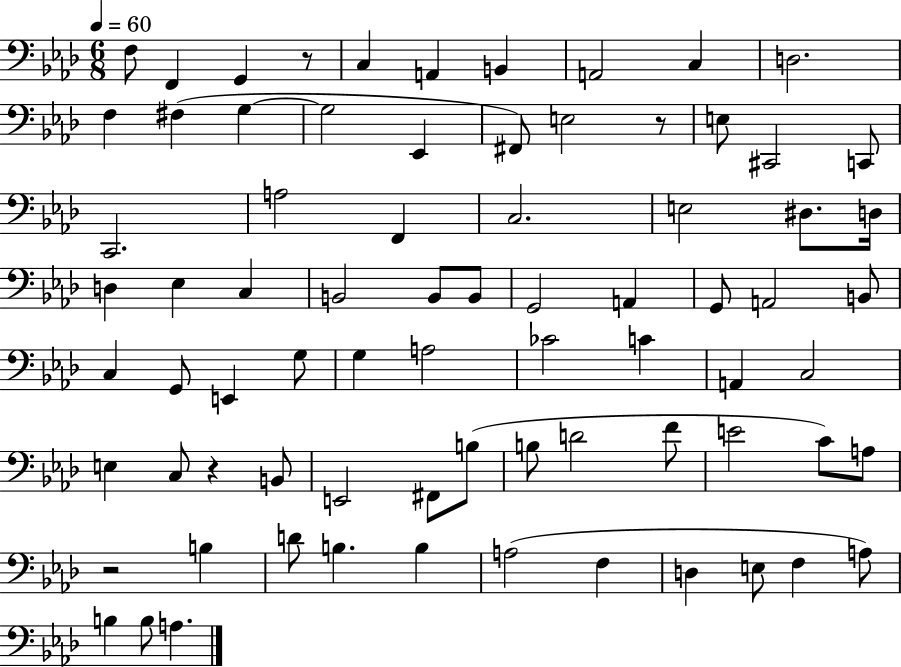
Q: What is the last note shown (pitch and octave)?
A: A3